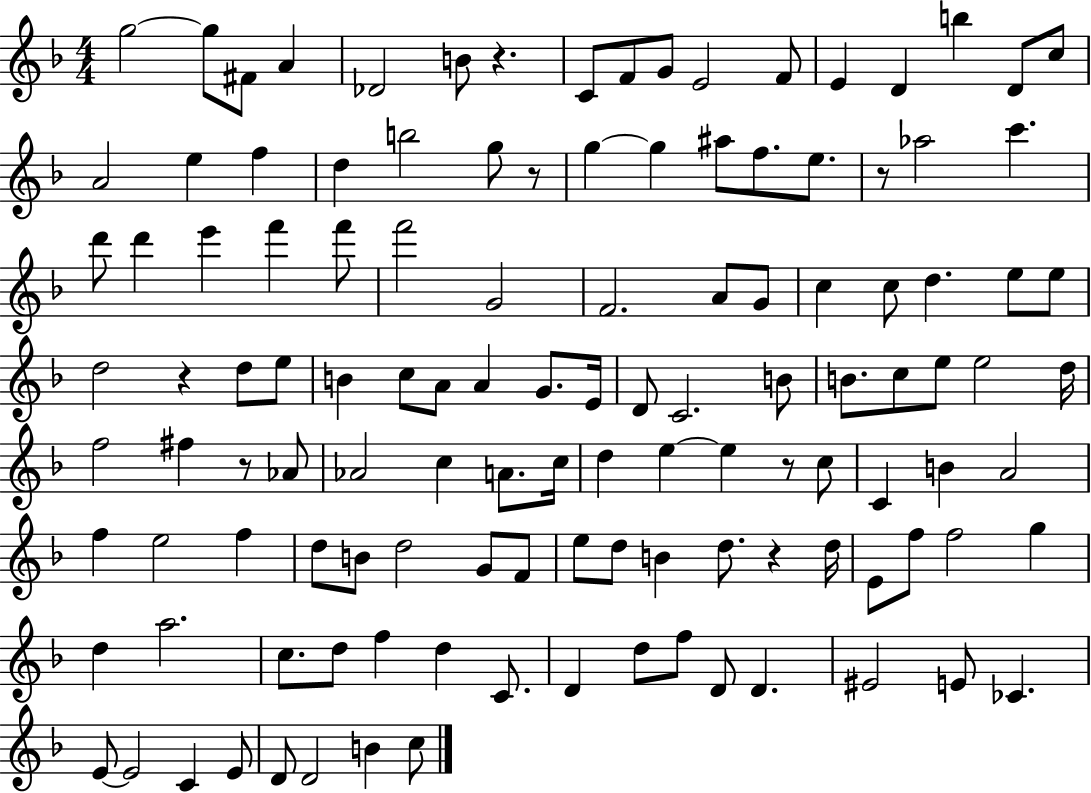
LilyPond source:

{
  \clef treble
  \numericTimeSignature
  \time 4/4
  \key f \major
  g''2~ g''8 fis'8 a'4 | des'2 b'8 r4. | c'8 f'8 g'8 e'2 f'8 | e'4 d'4 b''4 d'8 c''8 | \break a'2 e''4 f''4 | d''4 b''2 g''8 r8 | g''4~ g''4 ais''8 f''8. e''8. | r8 aes''2 c'''4. | \break d'''8 d'''4 e'''4 f'''4 f'''8 | f'''2 g'2 | f'2. a'8 g'8 | c''4 c''8 d''4. e''8 e''8 | \break d''2 r4 d''8 e''8 | b'4 c''8 a'8 a'4 g'8. e'16 | d'8 c'2. b'8 | b'8. c''8 e''8 e''2 d''16 | \break f''2 fis''4 r8 aes'8 | aes'2 c''4 a'8. c''16 | d''4 e''4~ e''4 r8 c''8 | c'4 b'4 a'2 | \break f''4 e''2 f''4 | d''8 b'8 d''2 g'8 f'8 | e''8 d''8 b'4 d''8. r4 d''16 | e'8 f''8 f''2 g''4 | \break d''4 a''2. | c''8. d''8 f''4 d''4 c'8. | d'4 d''8 f''8 d'8 d'4. | eis'2 e'8 ces'4. | \break e'8~ e'2 c'4 e'8 | d'8 d'2 b'4 c''8 | \bar "|."
}